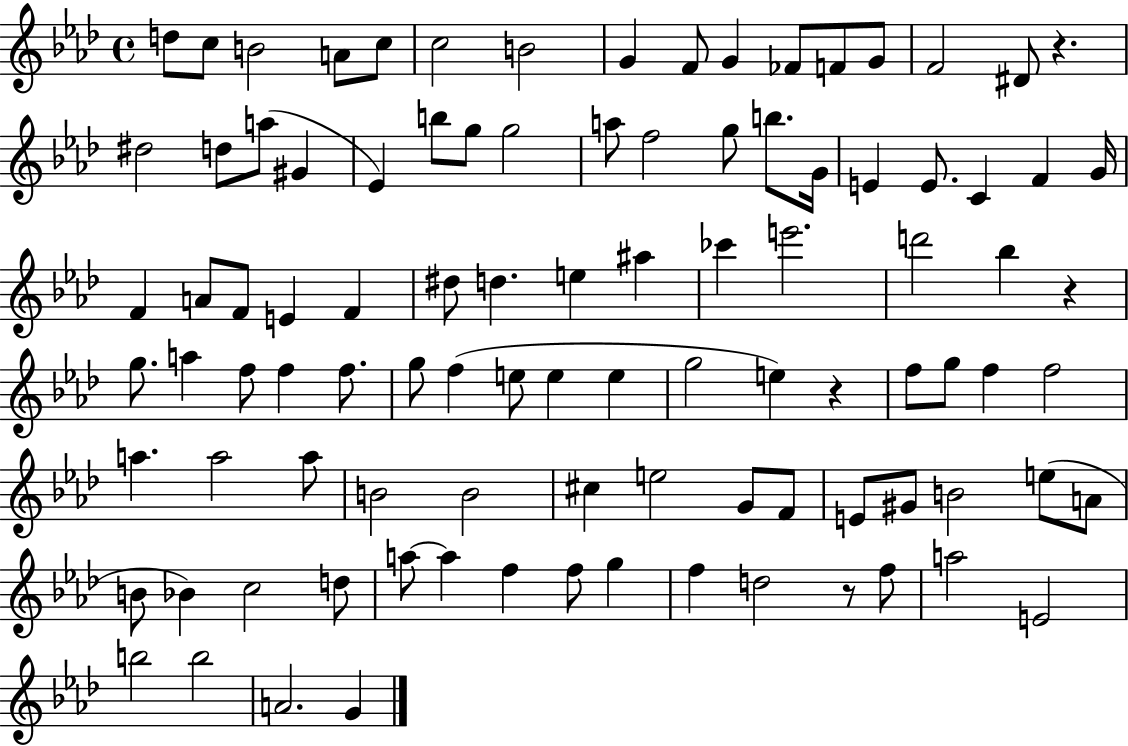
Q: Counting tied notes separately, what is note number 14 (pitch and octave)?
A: F4